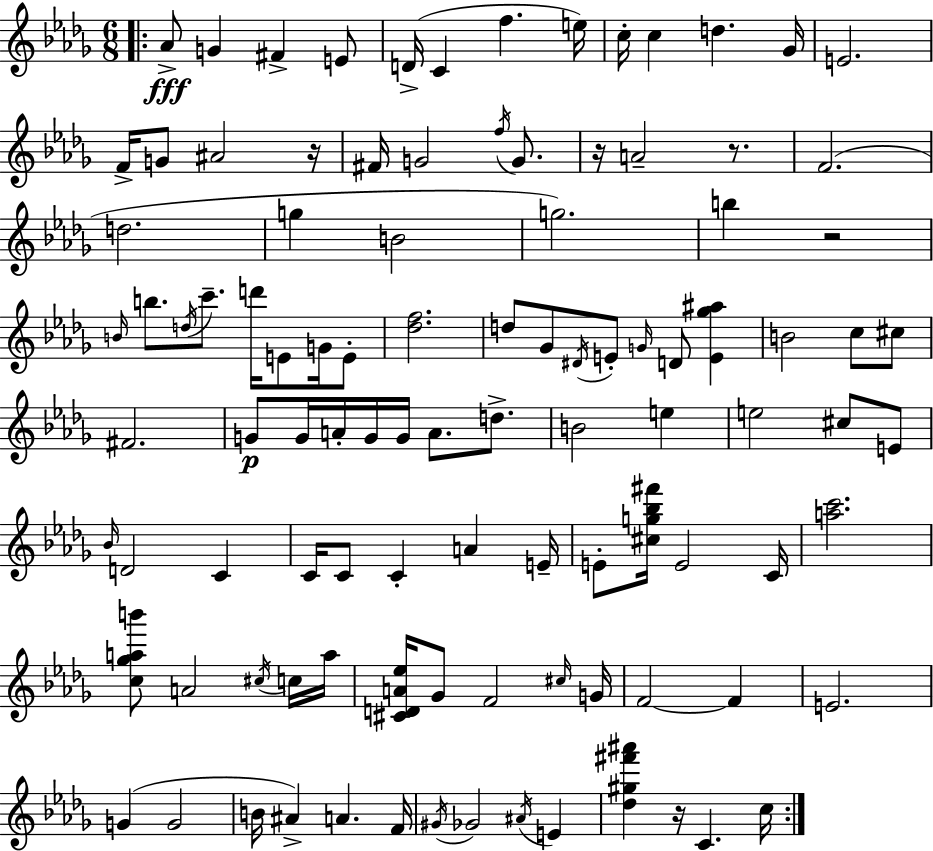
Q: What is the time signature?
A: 6/8